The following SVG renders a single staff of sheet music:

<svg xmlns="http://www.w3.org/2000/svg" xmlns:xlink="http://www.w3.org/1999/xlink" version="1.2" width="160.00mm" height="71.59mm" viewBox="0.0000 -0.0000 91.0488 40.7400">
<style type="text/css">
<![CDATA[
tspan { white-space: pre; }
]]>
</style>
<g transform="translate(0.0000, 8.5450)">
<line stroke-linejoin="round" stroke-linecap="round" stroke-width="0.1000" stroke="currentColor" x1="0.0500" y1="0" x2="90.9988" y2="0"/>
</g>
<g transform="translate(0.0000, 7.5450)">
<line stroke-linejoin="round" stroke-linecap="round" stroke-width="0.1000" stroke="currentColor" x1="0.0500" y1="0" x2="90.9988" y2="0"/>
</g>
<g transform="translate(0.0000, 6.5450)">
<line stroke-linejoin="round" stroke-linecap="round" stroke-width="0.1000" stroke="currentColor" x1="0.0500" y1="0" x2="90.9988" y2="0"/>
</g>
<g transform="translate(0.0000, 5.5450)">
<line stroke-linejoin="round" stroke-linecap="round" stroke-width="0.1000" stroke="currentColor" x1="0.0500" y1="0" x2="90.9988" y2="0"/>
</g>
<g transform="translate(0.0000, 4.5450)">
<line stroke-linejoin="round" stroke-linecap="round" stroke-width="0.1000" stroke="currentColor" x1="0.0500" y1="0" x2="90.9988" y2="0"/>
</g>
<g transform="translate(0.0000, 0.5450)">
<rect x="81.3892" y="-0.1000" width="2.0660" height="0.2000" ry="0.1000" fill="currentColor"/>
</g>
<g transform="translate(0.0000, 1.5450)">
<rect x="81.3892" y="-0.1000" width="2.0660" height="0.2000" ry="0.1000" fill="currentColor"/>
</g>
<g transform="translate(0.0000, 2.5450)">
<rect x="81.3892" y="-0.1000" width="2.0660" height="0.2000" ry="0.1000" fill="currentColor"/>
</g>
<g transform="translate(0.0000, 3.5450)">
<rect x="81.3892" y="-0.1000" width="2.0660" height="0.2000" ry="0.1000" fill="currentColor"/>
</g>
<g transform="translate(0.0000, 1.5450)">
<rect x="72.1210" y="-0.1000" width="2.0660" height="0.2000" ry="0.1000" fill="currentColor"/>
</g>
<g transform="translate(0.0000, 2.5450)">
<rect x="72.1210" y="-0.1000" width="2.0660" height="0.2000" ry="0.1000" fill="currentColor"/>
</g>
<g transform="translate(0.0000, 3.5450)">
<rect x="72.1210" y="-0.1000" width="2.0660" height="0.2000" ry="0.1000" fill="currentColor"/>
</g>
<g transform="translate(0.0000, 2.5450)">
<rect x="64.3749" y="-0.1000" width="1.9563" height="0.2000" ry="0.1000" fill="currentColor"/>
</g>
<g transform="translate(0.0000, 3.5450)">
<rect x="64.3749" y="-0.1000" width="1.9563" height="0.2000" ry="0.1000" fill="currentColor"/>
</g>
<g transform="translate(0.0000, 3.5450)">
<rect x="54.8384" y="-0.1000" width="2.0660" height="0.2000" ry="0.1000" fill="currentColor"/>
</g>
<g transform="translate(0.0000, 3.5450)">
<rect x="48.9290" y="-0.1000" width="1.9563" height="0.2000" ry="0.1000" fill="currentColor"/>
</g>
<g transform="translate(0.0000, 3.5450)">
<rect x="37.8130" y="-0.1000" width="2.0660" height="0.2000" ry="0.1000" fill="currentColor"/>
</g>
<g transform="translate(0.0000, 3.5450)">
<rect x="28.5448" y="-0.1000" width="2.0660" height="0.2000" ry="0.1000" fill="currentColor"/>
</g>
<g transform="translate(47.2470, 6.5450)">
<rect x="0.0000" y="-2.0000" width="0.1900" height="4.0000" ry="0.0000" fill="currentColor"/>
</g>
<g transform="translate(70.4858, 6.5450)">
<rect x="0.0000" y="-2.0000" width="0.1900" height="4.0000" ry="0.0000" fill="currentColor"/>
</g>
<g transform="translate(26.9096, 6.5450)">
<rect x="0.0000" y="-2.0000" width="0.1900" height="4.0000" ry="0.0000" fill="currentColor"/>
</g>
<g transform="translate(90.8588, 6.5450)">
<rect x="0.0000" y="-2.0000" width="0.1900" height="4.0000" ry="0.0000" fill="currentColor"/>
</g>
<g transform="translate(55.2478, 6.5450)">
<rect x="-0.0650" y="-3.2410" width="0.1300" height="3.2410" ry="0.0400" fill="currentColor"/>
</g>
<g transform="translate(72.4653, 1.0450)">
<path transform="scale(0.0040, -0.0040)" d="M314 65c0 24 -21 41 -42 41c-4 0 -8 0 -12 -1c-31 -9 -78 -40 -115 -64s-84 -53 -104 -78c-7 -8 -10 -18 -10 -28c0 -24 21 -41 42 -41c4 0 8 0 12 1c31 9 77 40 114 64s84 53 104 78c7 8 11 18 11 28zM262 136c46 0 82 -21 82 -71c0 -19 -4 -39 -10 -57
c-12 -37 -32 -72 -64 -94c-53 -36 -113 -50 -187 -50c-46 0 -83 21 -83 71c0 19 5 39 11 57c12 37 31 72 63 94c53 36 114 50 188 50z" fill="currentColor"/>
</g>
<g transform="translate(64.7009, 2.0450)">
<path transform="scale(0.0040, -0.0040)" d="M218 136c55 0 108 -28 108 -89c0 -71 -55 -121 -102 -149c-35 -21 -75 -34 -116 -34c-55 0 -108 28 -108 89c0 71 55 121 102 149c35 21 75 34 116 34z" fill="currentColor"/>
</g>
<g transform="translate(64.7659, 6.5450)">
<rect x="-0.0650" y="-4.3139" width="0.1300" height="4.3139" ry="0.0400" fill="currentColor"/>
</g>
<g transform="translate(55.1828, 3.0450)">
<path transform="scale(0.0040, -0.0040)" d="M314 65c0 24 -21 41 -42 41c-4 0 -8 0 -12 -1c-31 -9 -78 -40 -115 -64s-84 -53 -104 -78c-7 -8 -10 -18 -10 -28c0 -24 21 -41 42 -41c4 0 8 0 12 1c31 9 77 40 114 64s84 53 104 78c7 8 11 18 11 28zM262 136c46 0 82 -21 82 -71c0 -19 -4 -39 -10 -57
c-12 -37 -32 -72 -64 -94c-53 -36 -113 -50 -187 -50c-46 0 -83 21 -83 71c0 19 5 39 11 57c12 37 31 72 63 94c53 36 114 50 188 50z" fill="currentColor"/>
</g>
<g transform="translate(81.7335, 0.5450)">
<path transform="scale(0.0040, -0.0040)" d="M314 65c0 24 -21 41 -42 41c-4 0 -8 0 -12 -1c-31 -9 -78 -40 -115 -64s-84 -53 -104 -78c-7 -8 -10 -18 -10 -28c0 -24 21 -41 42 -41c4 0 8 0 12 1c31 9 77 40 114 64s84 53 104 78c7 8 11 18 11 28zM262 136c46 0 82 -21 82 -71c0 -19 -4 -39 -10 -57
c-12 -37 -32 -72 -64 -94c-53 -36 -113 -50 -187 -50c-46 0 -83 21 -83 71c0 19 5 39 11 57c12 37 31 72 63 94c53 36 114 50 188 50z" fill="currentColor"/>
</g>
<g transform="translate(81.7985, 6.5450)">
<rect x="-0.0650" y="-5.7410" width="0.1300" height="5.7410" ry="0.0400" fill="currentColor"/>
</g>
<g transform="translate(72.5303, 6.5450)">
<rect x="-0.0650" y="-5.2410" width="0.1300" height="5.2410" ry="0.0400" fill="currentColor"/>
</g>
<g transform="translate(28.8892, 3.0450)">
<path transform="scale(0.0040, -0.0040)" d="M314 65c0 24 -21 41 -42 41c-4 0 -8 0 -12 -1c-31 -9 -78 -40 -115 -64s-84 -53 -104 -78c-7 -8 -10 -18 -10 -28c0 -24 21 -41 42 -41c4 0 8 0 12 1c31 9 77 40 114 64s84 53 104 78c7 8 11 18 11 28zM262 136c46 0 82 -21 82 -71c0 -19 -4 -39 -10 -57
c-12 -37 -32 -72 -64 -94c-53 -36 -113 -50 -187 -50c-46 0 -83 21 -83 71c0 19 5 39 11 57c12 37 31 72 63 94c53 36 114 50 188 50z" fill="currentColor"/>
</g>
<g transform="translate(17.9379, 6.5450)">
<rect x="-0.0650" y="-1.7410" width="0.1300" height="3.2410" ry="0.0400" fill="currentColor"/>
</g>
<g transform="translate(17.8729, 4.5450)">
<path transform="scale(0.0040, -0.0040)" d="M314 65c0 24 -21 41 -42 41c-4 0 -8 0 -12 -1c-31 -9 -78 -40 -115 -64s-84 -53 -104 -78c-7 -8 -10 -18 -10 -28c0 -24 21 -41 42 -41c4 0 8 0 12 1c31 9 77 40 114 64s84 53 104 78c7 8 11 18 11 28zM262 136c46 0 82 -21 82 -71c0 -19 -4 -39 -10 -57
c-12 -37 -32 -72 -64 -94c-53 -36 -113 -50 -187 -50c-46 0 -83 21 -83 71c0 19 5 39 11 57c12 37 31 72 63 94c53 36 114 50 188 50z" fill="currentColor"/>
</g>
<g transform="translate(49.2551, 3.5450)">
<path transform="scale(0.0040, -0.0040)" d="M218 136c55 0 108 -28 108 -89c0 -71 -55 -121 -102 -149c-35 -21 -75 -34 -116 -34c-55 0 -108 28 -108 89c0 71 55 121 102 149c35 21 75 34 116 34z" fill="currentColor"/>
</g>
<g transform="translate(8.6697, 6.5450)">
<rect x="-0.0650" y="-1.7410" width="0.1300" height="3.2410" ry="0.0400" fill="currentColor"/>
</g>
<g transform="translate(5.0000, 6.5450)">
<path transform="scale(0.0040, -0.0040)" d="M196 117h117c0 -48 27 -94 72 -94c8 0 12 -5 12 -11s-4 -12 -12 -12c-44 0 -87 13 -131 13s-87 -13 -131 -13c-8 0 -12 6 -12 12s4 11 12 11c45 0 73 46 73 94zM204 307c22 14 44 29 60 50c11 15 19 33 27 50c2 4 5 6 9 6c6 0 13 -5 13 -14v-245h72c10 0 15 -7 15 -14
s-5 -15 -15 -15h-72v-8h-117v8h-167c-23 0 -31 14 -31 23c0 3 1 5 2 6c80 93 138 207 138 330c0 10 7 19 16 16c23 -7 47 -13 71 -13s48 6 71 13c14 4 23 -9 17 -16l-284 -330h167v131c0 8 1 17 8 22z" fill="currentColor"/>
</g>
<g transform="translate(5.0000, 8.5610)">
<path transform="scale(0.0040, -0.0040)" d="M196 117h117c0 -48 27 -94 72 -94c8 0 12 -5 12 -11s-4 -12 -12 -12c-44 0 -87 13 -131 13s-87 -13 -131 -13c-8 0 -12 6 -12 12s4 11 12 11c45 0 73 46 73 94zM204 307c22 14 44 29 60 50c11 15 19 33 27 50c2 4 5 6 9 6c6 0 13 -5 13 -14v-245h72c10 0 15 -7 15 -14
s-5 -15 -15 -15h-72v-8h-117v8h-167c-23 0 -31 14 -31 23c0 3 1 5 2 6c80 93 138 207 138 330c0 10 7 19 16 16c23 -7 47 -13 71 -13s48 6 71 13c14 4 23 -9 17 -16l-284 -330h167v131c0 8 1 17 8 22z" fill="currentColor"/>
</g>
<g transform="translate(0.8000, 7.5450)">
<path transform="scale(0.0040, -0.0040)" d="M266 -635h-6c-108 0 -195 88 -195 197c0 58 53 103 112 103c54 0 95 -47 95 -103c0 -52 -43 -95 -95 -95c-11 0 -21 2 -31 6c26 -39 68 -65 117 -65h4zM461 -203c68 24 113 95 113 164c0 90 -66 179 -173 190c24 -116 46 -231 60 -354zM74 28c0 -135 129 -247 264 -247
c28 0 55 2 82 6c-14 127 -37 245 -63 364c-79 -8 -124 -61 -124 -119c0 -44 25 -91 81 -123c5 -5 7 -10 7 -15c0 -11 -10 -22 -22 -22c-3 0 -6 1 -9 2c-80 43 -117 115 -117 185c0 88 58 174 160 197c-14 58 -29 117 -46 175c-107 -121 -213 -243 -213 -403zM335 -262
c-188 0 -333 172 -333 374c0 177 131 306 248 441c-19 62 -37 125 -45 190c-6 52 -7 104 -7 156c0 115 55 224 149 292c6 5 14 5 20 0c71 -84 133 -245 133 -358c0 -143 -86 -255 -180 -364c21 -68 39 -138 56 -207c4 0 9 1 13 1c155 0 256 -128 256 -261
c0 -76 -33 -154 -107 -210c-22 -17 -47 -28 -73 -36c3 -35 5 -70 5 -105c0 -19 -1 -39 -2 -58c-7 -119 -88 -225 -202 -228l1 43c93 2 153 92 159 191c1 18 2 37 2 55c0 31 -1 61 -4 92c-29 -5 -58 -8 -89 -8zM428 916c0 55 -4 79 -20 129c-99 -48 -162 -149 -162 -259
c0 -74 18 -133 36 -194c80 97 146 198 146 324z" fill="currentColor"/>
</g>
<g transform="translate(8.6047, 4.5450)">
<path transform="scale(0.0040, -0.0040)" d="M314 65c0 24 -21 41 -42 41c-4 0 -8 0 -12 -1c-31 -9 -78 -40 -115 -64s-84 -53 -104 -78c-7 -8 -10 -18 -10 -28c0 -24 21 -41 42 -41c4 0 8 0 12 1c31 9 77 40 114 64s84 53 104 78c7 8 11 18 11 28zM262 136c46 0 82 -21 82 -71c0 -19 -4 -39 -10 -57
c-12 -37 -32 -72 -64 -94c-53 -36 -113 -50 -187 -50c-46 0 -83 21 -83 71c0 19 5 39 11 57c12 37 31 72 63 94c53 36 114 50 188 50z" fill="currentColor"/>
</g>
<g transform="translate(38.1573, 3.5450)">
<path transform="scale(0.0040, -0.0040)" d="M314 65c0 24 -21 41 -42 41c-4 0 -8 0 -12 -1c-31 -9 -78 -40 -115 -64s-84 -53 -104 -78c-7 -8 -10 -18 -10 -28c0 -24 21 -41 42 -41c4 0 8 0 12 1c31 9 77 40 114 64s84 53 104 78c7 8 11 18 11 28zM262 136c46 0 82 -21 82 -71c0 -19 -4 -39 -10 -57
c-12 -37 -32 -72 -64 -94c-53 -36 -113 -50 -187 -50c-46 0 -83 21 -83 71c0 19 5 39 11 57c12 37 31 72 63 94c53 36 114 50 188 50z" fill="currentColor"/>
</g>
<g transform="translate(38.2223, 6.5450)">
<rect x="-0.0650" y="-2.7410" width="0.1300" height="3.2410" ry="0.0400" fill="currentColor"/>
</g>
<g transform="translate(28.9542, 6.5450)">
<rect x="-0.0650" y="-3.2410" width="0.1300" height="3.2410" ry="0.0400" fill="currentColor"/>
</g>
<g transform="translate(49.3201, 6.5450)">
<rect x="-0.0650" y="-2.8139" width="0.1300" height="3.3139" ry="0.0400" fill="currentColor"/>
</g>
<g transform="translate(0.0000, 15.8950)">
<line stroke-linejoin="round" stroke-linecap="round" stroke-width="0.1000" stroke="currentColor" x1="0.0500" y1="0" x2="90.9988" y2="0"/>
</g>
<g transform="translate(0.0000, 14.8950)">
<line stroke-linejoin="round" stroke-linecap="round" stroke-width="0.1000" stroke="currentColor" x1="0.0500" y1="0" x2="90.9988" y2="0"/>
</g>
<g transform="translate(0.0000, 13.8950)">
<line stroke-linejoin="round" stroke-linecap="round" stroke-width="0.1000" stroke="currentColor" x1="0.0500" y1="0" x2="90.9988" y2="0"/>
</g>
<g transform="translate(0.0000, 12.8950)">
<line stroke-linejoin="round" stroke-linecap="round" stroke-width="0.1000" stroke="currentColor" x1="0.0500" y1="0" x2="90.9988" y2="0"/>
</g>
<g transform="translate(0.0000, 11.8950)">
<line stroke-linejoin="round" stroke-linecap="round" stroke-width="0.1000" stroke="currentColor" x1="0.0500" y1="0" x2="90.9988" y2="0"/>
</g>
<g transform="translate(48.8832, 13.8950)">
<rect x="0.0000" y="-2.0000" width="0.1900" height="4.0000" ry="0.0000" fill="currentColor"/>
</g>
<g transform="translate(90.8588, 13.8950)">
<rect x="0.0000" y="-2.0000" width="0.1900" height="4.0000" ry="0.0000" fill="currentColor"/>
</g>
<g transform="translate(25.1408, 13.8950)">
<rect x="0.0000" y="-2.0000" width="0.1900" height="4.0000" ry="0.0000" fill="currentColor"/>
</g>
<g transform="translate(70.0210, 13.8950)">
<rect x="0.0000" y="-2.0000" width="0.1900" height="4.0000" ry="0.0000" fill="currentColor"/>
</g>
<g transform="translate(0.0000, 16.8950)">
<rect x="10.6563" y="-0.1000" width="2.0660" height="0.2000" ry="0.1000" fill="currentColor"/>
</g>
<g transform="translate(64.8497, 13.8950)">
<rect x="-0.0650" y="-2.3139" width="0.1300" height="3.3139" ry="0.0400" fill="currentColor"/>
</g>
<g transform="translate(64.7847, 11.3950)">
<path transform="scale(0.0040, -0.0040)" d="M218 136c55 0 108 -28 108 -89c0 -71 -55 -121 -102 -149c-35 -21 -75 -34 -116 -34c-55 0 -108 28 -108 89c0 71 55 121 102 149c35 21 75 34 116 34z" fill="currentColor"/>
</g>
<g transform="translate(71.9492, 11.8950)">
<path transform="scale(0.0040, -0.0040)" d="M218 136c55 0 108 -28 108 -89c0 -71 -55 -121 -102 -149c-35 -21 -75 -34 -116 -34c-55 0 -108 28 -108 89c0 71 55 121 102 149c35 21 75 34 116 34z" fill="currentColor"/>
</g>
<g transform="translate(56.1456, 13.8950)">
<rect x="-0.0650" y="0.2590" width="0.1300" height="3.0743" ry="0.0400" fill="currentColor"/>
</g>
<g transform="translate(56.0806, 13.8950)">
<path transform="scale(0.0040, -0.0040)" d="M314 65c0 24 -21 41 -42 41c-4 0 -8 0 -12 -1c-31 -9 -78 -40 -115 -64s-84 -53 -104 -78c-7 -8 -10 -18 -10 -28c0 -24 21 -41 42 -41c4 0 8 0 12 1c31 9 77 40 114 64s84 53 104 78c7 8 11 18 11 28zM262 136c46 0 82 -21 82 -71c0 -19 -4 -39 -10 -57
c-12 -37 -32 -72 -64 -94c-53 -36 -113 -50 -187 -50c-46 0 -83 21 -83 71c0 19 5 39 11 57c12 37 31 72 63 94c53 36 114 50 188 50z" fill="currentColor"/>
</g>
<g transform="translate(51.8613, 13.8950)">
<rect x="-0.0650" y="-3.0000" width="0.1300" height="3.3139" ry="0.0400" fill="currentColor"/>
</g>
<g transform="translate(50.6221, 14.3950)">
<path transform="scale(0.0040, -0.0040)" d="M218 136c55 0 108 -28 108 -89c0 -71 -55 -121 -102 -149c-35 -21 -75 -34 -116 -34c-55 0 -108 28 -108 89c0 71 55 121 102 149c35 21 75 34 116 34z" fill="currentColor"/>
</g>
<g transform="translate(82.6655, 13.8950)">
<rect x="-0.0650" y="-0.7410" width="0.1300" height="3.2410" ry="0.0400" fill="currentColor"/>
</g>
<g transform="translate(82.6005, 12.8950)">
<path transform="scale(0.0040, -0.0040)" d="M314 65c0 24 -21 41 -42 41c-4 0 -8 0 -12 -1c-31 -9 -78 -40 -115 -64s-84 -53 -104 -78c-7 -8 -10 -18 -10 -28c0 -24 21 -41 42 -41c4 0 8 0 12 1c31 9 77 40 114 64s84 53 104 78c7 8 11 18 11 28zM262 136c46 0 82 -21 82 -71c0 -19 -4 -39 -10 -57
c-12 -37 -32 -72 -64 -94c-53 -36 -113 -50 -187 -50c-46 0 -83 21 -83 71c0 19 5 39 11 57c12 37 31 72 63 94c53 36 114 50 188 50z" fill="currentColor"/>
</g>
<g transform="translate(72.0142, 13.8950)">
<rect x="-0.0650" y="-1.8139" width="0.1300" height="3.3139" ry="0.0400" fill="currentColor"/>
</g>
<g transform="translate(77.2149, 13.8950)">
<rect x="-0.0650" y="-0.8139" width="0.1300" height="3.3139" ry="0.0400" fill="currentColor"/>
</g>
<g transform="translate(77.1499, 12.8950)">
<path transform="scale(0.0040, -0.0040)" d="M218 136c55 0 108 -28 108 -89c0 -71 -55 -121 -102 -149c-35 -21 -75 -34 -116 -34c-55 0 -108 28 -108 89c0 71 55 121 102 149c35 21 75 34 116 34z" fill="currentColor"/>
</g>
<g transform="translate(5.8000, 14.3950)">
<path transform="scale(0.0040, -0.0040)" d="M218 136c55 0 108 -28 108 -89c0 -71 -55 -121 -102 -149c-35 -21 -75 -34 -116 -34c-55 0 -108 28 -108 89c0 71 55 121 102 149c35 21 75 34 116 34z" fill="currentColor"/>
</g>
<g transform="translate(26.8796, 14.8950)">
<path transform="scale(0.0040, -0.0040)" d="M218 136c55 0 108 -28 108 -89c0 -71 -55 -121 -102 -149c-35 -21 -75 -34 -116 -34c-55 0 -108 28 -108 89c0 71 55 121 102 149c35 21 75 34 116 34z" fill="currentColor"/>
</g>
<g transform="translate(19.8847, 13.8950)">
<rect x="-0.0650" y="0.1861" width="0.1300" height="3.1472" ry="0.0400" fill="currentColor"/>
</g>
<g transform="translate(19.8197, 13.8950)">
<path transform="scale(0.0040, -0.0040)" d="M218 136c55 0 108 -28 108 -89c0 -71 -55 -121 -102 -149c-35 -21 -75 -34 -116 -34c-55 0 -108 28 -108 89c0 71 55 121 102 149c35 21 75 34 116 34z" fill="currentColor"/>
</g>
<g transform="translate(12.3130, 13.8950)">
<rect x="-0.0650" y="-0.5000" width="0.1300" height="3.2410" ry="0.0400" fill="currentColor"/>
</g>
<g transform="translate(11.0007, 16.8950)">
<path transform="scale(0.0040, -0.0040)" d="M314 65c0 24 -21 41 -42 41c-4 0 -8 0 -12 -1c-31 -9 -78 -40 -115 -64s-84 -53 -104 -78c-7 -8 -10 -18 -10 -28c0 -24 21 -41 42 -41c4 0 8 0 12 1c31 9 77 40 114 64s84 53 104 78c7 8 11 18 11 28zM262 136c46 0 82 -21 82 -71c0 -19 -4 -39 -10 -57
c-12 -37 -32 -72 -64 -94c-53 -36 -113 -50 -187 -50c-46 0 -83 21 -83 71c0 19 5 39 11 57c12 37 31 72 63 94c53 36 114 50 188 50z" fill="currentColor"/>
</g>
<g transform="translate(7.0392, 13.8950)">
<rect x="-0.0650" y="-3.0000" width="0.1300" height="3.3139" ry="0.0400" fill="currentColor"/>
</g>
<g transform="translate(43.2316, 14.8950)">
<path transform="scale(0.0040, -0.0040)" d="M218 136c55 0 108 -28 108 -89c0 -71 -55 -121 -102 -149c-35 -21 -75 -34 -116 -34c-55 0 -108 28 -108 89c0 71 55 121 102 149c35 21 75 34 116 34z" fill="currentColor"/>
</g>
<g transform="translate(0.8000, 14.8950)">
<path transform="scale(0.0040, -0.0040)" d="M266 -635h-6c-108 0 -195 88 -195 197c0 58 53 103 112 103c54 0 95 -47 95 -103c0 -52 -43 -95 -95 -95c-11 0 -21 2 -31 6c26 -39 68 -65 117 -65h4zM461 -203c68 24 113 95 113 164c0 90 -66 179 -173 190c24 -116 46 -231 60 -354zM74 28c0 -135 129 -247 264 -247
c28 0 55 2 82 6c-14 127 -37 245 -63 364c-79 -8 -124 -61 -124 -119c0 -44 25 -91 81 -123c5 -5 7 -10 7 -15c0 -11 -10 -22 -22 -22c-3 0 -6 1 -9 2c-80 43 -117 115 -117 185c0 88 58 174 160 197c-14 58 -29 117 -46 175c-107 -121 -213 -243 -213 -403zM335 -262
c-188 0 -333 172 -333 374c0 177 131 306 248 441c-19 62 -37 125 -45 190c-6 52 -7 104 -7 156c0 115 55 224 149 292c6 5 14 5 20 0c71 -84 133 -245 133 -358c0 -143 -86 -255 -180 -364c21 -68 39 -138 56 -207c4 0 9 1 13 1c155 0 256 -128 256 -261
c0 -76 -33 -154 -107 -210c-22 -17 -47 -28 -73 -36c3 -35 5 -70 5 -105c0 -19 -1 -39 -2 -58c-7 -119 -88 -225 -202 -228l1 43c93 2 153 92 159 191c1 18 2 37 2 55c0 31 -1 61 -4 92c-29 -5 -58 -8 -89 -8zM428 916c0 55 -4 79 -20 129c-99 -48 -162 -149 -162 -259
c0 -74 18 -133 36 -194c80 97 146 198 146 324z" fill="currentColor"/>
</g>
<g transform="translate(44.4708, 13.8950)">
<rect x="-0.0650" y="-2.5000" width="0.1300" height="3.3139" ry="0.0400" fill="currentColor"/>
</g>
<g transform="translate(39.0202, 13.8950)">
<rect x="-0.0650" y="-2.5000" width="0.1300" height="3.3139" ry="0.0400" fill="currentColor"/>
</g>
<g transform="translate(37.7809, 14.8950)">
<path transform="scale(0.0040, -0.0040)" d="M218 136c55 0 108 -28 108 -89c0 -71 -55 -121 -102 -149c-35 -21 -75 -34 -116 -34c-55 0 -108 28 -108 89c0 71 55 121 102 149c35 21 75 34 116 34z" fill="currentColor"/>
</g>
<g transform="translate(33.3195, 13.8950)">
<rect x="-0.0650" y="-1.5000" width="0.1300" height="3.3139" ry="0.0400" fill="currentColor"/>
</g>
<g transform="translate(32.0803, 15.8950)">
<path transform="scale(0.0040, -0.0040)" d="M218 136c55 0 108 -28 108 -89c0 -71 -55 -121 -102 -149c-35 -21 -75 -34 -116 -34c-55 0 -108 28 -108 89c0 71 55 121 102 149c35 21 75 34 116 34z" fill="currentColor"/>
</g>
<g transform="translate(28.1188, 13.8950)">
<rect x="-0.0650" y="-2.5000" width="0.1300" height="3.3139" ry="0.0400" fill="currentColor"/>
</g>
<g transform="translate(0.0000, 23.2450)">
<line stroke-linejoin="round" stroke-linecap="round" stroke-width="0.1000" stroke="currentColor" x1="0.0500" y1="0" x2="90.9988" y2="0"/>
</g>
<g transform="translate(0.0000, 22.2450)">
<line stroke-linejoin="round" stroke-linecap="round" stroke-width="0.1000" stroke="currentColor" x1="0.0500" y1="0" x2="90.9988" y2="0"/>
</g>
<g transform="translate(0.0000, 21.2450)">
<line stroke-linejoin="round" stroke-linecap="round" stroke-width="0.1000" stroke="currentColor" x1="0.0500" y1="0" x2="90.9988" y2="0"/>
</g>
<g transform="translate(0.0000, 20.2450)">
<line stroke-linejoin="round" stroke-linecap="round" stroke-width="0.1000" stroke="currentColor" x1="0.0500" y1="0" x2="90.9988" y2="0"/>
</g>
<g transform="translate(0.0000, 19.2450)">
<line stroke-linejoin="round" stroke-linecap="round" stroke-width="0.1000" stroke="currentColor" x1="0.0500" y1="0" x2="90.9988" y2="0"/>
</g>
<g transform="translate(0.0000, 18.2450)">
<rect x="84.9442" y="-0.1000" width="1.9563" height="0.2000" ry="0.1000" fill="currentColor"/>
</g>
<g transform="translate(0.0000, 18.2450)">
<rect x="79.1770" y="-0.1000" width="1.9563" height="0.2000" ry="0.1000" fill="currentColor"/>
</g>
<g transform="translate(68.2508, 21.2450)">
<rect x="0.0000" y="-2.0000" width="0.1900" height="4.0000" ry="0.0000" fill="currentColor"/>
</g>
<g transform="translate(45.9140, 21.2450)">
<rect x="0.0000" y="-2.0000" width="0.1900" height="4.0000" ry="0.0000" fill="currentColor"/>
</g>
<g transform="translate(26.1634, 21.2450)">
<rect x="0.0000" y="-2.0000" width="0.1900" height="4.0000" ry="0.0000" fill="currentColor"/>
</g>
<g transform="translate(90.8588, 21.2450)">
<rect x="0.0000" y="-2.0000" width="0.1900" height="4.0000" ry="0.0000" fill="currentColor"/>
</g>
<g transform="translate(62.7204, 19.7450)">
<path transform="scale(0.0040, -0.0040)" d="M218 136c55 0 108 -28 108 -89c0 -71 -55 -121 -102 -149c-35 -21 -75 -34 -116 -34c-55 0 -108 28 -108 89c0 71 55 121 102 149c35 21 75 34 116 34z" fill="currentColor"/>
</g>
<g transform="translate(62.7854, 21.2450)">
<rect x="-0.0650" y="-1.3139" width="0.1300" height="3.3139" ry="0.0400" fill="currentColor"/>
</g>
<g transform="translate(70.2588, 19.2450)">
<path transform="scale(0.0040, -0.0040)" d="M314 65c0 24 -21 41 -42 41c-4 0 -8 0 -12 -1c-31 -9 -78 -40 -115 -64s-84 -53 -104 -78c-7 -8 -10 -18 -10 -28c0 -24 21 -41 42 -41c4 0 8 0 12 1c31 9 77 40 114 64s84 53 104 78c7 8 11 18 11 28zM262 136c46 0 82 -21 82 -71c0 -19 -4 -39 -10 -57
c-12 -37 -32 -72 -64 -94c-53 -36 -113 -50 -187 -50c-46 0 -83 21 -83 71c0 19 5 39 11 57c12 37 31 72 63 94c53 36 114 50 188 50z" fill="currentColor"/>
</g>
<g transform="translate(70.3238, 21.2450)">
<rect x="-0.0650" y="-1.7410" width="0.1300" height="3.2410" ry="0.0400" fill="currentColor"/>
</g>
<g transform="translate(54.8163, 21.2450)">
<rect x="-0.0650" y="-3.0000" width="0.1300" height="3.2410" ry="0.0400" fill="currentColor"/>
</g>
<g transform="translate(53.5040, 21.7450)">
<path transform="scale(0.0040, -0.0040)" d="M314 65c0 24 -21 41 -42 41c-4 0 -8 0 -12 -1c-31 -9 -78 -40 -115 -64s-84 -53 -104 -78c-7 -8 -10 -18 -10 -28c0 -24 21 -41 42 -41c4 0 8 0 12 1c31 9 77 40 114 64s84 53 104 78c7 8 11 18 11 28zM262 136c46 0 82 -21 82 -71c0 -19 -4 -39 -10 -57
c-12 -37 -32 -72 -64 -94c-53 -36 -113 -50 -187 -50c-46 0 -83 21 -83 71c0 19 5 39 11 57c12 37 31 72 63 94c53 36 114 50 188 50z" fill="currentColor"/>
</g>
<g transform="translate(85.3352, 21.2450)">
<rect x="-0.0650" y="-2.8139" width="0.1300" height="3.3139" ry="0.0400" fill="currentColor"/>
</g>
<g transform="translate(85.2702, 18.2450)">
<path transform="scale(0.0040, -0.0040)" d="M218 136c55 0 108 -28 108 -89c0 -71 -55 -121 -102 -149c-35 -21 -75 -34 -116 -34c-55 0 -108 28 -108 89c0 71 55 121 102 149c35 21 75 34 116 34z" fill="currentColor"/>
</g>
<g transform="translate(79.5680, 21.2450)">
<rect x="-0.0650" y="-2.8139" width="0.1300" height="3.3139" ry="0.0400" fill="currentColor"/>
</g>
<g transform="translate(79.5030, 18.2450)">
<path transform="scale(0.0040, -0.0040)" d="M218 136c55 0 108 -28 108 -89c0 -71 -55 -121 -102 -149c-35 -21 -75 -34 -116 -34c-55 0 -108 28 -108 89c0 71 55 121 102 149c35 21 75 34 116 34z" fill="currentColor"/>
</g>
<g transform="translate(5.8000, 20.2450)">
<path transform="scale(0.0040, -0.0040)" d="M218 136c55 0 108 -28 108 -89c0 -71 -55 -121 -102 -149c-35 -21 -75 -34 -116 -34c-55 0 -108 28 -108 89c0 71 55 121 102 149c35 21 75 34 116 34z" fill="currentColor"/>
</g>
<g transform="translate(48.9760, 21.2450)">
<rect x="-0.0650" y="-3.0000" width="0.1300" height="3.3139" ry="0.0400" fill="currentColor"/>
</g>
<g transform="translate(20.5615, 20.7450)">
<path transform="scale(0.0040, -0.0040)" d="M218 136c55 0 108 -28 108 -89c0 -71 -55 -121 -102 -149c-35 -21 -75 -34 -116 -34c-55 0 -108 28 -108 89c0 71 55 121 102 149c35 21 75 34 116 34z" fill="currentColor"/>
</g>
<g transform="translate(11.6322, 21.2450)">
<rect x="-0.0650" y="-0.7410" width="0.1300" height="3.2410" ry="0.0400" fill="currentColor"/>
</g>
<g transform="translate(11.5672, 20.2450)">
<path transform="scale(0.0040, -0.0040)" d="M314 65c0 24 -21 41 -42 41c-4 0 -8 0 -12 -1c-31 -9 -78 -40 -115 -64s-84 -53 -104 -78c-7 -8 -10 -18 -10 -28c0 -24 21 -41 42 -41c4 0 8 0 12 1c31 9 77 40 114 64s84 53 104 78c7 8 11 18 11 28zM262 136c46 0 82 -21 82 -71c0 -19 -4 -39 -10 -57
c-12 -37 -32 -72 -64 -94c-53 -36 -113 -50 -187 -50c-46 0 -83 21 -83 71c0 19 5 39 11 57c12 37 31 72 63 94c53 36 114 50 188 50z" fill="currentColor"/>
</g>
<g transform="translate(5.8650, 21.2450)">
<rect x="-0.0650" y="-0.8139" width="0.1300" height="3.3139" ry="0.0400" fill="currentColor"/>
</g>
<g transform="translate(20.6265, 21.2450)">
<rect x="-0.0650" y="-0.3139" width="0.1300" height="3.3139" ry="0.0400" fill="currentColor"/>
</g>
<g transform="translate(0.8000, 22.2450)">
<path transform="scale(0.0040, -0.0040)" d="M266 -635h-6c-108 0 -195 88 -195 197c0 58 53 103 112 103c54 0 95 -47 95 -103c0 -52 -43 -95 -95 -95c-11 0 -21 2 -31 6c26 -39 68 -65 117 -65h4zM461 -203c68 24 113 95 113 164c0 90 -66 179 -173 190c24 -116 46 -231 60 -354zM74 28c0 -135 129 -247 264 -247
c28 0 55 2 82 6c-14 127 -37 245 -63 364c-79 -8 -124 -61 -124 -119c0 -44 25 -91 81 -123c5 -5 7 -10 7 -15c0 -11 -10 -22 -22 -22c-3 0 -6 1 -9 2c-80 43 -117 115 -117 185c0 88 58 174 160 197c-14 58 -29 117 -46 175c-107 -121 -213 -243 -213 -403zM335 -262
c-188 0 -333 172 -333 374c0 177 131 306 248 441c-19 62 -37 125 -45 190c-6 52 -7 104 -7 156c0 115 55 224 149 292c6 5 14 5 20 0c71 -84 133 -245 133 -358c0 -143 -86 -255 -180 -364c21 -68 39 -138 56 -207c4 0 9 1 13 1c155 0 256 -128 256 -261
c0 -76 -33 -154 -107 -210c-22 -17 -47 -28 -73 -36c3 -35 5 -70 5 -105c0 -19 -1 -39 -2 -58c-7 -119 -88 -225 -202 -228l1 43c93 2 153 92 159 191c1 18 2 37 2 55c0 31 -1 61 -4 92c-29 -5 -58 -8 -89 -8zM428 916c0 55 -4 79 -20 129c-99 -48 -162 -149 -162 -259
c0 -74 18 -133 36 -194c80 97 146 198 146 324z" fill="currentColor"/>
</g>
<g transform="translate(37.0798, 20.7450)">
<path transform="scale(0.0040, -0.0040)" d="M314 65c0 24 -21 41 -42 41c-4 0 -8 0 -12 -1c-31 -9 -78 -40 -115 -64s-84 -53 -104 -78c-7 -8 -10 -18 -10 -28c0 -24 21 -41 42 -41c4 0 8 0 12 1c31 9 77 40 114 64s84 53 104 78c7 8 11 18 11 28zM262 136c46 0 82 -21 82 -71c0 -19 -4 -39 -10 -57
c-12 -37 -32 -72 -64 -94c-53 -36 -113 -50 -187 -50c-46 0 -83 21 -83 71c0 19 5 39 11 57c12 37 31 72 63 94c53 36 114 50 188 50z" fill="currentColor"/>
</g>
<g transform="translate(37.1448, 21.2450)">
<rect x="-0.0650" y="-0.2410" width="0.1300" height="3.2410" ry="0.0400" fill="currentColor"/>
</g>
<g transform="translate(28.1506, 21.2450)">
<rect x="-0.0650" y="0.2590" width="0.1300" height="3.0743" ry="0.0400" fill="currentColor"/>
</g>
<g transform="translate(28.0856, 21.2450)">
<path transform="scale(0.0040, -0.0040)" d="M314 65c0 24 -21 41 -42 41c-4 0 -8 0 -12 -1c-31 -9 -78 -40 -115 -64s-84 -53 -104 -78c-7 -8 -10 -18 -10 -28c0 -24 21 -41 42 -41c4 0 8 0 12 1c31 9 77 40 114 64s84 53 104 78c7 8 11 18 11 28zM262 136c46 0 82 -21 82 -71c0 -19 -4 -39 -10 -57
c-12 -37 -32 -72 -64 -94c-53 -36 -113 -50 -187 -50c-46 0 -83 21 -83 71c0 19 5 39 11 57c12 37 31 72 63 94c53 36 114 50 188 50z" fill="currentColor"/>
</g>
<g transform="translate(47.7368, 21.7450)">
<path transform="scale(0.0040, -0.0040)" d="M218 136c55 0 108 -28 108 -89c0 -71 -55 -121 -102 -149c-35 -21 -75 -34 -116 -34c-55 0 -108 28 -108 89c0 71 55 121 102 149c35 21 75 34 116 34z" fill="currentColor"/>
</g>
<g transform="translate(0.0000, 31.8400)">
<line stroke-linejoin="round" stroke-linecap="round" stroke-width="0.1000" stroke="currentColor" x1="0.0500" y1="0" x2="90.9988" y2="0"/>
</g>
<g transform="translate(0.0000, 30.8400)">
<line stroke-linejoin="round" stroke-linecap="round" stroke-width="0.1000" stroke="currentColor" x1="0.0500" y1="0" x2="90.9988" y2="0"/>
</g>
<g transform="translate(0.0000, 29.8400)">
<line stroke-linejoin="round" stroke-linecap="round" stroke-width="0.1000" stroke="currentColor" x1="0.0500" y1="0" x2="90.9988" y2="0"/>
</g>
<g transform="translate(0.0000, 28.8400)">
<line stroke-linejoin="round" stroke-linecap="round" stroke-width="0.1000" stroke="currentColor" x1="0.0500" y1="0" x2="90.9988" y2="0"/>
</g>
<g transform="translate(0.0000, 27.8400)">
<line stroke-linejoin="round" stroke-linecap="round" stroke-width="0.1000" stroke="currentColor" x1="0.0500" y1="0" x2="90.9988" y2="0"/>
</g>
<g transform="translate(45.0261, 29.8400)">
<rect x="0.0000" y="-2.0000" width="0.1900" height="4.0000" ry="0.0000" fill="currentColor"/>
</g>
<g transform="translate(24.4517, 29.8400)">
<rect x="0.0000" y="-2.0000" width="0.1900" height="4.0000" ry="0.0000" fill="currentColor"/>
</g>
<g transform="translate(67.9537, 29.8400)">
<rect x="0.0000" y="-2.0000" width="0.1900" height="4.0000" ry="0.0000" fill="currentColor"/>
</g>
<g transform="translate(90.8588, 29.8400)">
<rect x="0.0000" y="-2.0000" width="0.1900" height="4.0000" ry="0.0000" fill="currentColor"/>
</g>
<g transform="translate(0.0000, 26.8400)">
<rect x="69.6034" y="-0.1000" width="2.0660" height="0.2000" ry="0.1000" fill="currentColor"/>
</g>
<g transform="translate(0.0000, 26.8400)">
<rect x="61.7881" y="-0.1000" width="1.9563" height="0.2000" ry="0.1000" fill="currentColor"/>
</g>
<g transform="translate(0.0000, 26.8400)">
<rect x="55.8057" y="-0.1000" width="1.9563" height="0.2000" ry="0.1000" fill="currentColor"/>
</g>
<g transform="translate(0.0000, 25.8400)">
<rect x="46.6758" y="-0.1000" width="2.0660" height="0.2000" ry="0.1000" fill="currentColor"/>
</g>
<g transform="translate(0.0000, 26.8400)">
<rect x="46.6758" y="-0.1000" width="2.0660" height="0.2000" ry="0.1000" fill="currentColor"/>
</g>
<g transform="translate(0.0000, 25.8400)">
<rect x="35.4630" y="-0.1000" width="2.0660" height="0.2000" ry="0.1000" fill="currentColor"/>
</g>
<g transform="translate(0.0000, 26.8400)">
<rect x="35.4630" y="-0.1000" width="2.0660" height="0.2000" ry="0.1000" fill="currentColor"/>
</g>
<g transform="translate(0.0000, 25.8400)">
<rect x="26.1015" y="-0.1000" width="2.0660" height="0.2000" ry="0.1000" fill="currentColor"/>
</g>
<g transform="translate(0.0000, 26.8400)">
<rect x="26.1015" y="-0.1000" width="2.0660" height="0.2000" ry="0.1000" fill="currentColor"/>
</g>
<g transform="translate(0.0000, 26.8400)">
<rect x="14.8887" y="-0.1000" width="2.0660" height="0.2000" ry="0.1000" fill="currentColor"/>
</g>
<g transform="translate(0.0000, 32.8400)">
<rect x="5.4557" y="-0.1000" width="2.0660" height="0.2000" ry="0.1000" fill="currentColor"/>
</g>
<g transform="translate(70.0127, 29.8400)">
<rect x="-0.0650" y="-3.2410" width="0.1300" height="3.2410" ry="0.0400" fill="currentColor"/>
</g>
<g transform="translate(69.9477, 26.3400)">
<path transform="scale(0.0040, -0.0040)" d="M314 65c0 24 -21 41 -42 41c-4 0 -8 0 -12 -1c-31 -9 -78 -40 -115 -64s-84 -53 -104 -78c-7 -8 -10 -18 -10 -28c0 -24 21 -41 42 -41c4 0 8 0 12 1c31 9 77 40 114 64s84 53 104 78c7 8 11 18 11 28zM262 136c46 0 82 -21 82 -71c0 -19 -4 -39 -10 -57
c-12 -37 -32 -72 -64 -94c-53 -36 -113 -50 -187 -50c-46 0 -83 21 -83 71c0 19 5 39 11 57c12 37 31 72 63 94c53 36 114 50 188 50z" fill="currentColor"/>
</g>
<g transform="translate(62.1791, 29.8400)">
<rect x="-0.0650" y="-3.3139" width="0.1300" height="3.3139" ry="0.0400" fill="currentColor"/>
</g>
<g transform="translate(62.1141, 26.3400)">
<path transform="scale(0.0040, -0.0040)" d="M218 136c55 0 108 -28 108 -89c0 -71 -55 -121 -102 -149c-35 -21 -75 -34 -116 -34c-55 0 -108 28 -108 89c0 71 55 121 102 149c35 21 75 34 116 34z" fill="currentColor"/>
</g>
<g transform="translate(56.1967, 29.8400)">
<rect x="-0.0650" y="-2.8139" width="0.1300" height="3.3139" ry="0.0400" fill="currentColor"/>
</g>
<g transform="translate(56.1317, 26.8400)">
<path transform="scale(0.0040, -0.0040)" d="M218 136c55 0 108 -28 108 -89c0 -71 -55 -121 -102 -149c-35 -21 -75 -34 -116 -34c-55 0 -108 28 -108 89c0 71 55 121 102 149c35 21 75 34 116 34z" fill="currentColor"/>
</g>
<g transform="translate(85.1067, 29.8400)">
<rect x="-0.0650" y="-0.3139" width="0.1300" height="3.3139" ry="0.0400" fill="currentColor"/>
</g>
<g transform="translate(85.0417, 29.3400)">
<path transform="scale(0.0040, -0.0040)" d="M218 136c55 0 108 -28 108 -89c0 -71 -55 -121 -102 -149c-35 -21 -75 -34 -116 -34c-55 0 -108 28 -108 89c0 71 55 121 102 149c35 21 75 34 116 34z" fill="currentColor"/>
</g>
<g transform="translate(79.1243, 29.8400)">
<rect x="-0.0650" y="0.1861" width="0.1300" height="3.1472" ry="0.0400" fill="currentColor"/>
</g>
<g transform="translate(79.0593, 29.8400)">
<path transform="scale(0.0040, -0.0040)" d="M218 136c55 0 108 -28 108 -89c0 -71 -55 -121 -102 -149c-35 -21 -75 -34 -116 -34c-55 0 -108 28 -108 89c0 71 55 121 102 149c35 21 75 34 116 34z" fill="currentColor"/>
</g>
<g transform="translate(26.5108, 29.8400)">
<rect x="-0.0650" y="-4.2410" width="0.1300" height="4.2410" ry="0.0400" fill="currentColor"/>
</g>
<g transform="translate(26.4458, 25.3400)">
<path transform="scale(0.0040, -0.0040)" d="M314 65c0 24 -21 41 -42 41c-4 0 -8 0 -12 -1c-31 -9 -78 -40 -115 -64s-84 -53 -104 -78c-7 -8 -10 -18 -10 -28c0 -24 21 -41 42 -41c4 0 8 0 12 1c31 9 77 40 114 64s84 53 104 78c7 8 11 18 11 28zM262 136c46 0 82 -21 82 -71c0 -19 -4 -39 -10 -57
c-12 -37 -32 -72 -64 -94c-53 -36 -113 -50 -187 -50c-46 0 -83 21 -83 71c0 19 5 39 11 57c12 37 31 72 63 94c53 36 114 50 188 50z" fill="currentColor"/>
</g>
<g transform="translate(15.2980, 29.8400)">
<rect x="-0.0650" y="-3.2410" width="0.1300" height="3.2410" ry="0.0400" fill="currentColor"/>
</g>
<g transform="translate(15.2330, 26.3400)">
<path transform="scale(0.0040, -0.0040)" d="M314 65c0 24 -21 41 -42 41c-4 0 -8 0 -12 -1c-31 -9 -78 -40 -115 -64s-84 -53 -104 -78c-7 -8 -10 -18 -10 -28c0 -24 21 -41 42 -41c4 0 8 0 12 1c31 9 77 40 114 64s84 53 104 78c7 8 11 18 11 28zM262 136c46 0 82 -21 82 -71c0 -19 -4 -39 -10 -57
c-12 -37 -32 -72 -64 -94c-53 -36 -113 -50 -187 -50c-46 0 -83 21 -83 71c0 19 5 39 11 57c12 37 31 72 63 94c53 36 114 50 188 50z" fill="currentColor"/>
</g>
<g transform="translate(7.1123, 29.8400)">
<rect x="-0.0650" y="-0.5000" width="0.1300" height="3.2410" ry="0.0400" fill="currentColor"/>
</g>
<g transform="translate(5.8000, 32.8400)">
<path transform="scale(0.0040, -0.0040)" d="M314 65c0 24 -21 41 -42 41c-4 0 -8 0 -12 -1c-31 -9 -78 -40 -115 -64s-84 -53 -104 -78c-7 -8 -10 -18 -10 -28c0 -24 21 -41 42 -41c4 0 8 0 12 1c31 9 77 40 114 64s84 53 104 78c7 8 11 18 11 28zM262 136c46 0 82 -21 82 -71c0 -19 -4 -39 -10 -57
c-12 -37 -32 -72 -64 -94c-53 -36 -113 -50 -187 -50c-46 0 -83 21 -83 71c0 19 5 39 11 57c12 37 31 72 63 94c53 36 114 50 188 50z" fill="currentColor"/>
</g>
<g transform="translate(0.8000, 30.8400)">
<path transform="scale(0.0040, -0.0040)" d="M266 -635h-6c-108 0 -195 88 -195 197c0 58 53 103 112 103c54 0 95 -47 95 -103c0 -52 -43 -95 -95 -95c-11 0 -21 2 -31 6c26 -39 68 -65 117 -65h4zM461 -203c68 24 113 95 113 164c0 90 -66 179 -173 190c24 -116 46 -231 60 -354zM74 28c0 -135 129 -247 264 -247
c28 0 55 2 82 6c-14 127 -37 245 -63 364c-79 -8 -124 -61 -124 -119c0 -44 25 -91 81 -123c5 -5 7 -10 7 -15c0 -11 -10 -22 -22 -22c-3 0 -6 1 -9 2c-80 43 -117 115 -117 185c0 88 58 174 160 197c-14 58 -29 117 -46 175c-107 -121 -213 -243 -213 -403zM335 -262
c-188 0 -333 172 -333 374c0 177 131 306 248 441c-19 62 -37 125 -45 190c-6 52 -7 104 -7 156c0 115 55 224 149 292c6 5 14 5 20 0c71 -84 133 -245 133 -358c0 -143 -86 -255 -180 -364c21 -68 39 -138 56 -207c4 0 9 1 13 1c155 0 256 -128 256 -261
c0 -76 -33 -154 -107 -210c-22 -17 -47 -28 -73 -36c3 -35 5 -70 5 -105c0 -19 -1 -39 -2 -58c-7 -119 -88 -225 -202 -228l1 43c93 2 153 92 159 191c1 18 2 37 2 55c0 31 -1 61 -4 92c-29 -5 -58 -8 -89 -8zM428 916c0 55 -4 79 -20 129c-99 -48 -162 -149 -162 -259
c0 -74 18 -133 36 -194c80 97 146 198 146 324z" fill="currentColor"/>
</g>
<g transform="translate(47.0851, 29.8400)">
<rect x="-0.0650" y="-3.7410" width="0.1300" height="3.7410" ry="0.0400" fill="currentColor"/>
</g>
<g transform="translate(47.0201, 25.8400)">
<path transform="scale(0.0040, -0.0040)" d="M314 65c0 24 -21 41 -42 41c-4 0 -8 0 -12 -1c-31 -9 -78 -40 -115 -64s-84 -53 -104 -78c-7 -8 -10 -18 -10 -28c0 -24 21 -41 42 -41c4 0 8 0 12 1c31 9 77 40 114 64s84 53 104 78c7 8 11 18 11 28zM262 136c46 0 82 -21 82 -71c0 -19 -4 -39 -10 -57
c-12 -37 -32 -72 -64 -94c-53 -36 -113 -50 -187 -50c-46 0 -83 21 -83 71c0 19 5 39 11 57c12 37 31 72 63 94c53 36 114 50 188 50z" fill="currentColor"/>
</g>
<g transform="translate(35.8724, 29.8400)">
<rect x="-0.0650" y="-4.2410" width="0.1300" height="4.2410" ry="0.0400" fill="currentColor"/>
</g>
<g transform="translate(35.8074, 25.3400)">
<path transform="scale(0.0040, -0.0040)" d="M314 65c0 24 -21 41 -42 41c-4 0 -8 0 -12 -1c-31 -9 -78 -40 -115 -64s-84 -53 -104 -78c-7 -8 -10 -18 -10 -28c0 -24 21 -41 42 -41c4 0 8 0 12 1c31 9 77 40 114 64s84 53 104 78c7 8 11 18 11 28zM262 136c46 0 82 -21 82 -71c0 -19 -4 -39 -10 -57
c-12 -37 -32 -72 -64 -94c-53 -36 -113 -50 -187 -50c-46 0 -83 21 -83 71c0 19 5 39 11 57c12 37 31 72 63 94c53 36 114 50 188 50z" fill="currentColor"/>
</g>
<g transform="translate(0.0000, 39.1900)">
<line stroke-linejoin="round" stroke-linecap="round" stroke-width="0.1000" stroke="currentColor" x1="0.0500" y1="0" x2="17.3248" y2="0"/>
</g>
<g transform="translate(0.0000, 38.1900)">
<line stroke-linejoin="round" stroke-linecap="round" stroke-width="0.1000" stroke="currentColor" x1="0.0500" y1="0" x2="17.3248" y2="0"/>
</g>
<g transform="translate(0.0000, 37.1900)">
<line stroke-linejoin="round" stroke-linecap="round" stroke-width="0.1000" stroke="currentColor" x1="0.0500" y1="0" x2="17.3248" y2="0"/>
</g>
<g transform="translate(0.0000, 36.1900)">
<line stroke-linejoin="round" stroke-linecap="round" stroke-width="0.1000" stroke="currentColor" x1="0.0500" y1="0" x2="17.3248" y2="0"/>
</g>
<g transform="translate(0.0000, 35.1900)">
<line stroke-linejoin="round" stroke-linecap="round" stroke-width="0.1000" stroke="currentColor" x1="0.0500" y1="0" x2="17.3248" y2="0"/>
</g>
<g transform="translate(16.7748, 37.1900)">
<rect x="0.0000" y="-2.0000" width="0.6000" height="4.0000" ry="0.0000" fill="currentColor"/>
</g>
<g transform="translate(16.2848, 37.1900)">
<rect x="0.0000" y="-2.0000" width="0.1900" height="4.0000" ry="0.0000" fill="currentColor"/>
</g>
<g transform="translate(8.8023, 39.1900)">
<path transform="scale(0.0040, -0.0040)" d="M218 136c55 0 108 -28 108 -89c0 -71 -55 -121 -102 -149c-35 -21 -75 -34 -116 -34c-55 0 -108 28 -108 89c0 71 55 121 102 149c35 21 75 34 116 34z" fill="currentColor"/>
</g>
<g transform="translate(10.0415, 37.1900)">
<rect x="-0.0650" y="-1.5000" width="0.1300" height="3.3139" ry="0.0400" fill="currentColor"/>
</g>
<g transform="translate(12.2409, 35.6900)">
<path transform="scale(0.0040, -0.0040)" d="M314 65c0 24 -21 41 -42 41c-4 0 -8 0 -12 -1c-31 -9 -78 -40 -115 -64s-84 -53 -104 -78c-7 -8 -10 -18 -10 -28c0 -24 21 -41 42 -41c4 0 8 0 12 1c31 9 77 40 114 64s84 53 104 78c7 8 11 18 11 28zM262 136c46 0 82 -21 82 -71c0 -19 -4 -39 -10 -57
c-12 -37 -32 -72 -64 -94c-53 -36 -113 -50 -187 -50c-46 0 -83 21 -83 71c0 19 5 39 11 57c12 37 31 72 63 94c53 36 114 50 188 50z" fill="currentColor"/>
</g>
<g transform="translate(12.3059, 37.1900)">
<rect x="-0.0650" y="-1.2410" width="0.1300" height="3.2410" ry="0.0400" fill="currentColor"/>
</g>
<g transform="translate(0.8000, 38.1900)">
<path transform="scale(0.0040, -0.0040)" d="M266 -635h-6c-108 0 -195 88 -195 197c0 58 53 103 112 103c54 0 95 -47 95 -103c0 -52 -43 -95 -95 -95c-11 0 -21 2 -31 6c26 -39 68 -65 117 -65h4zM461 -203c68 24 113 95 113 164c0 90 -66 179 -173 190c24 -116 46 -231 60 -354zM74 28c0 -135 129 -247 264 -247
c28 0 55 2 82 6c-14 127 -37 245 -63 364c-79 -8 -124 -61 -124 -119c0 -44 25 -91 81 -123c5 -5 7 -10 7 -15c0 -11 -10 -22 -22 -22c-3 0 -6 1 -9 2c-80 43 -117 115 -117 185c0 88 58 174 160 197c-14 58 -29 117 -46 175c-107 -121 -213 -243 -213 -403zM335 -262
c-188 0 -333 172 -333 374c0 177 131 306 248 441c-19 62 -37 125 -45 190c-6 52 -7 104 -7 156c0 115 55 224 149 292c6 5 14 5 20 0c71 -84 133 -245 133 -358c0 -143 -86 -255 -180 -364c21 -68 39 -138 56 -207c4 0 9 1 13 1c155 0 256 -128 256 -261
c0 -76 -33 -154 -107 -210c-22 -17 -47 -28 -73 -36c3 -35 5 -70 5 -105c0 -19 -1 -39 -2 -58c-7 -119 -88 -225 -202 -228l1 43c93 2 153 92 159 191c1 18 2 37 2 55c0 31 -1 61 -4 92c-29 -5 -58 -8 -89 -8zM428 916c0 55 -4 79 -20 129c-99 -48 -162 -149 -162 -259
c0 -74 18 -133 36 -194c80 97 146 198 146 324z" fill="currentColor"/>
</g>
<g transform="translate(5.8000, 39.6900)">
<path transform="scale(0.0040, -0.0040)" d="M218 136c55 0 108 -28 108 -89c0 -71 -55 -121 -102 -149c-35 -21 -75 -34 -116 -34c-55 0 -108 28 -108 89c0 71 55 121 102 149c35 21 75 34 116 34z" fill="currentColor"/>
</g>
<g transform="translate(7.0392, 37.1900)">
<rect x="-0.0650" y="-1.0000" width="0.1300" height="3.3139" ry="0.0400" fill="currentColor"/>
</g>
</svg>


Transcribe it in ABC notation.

X:1
T:
M:4/4
L:1/8
K:C
f4 f4 | b4 a4 | a2 b4 d'2 | f'4 g'4 |
A2 C4 B2 | G2 E2 G2 G2 | A2 B4 g2 | f2 d2 d4 |
d2 d4 c2 | B4 c4 | A2 A4 e2 | f4 a2 a2 |
C4 b4 | d'4 d'4 | c'4 a2 b2 | b4 B2 c2 |
D2 E2 e4 |]